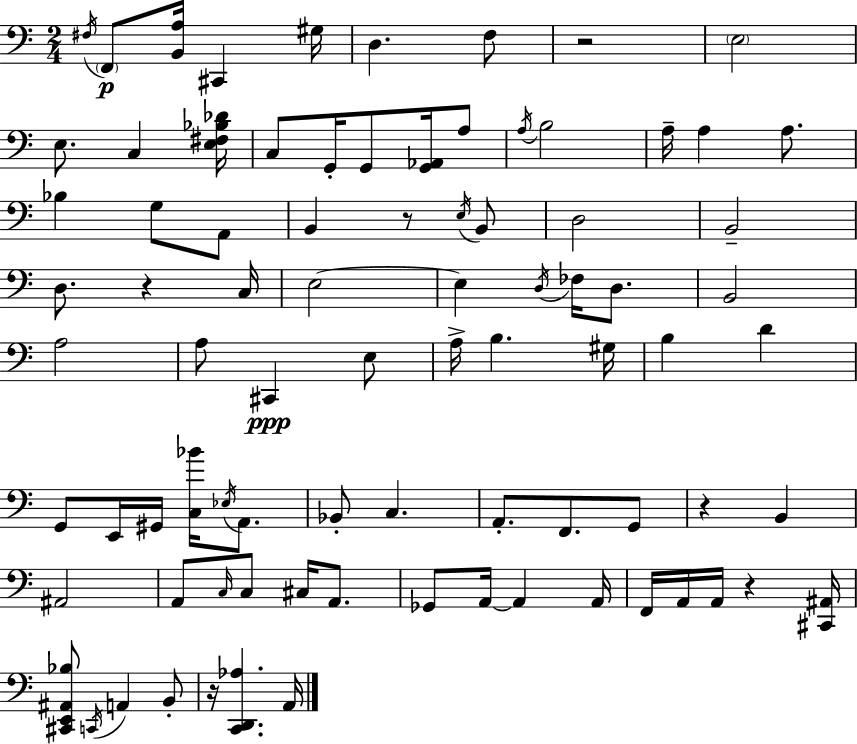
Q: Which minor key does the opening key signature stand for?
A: A minor